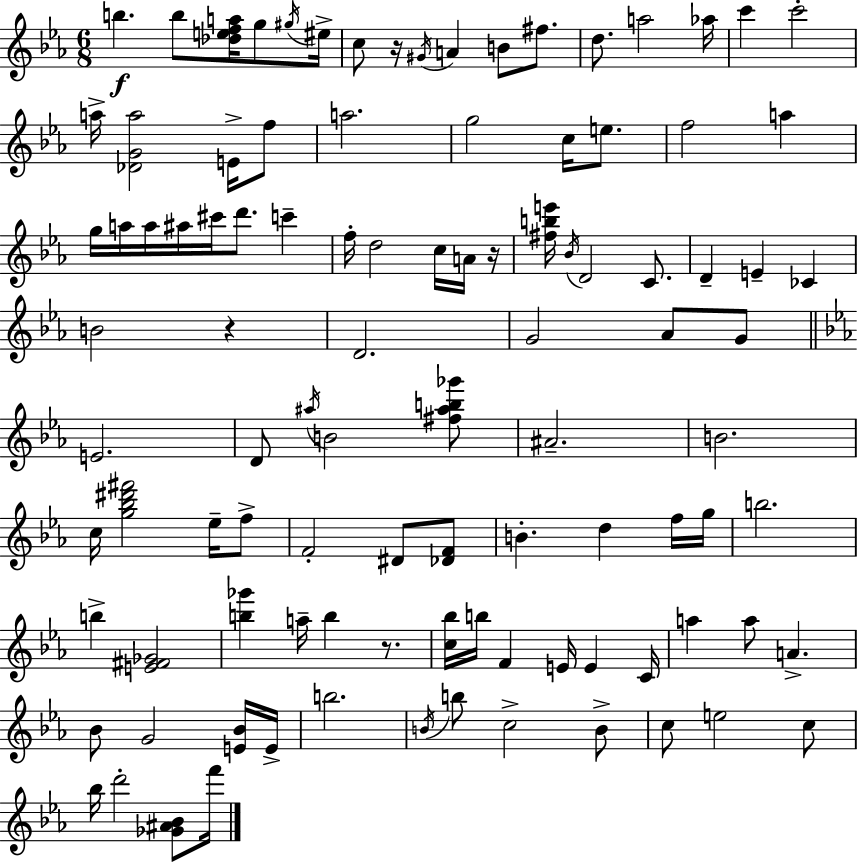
{
  \clef treble
  \numericTimeSignature
  \time 6/8
  \key c \minor
  b''4.\f b''8 <des'' e'' f'' a''>16 g''8 \acciaccatura { gis''16 } eis''16-> | c''8 r16 \acciaccatura { gis'16 } a'4 b'8 fis''8. | d''8. a''2 aes''16 | c'''4 c'''2-. | \break a''16-> <des' g' a''>2 e'16-> f''8 | a''2. | g''2 c''16 e''8. | f''2 a''4 | \break g''16 a''16 a''16 ais''16 cis'''16 d'''8. c'''4-- | f''16-. d''2 c''16 a'16 r16 | <fis'' b'' e'''>16 \acciaccatura { bes'16 } d'2 c'8. | d'4-- e'4-- ces'4 | \break b'2 r4 | d'2. | g'2 aes'8 g'8 | \bar "||" \break \key c \minor e'2. | d'8 \acciaccatura { ais''16 } b'2 <fis'' ais'' b'' ges'''>8 | ais'2.-- | b'2. | \break c''16 <g'' bes'' dis''' fis'''>2 ees''16-- f''8-> | f'2-. dis'8 <des' f'>8 | b'4.-. d''4 f''16 g''16 | b''2. | \break b''4-> <e' fis' ges'>2 | <b'' ges'''>4 a''16-- b''4 r8. | <c'' bes''>16 b''16 f'4 e'16 e'4 c'16 | a''4 a''8 a'4.-> | \break bes'8 g'2 <e' bes'>16 e'16-> | b''2. | \acciaccatura { b'16 } b''8 c''2-> b'8-> | c''8 e''2 c''8 | \break bes''16 d'''2-. <ges' ais' bes'>8 f'''16 | \bar "|."
}